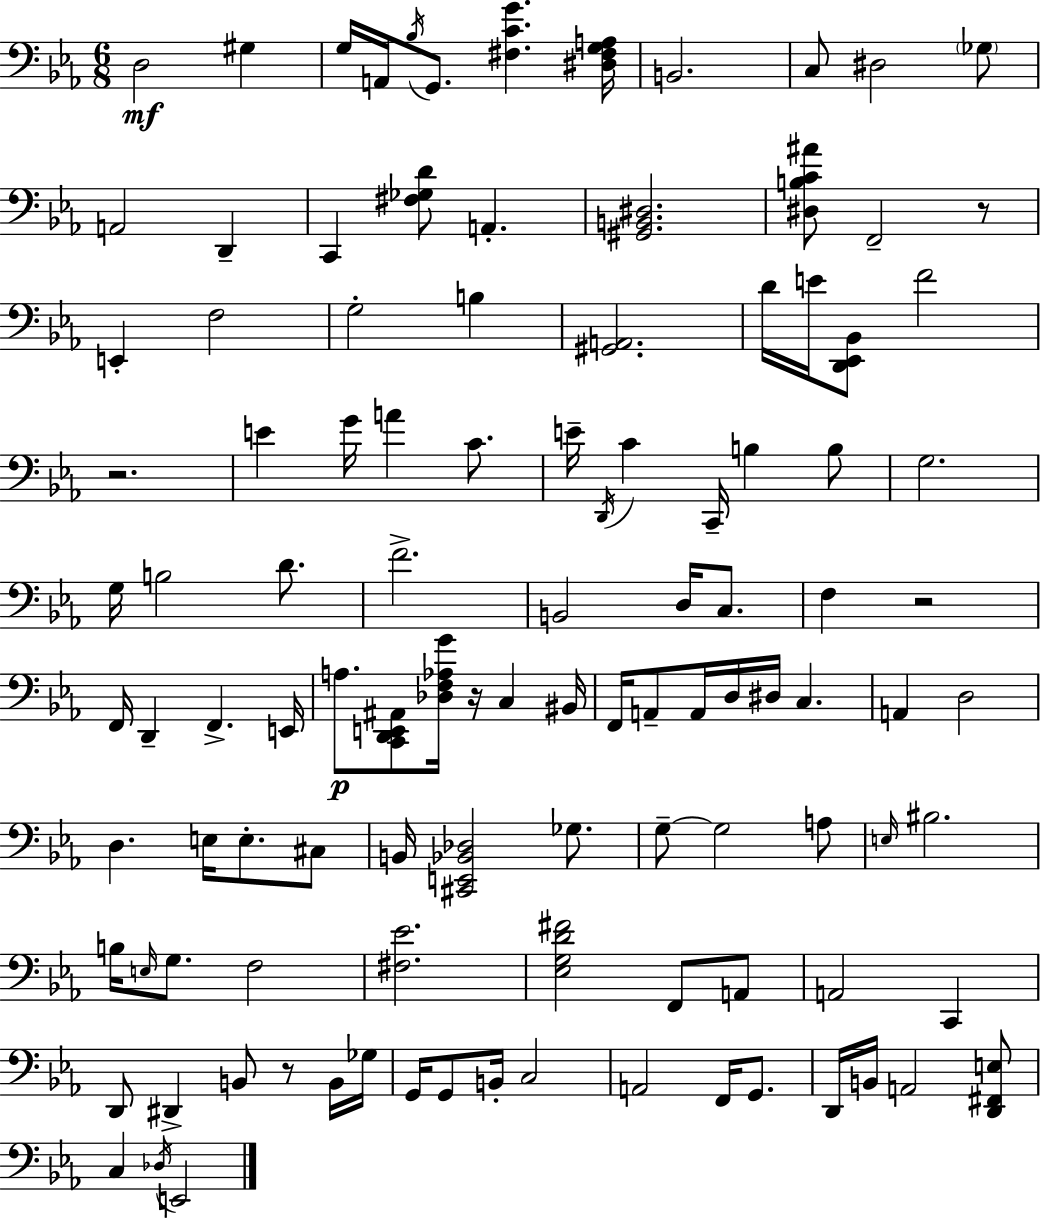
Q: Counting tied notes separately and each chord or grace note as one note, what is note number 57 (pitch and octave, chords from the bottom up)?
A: B#2